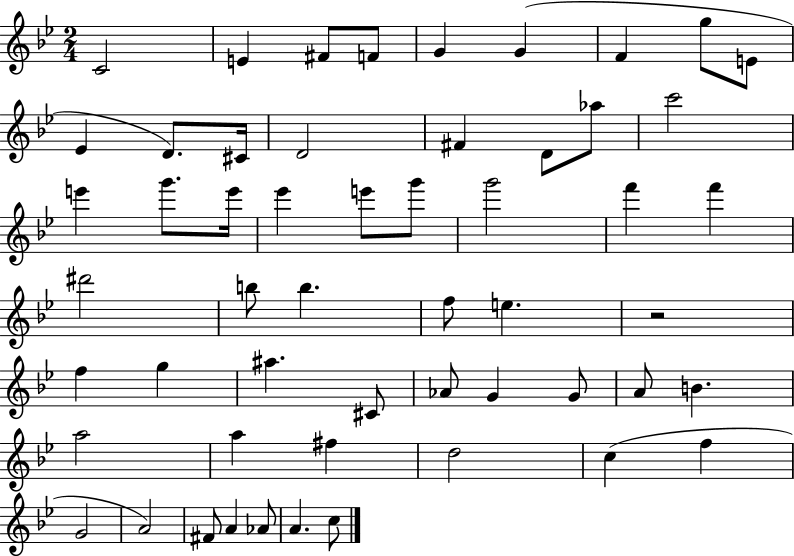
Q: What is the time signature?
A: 2/4